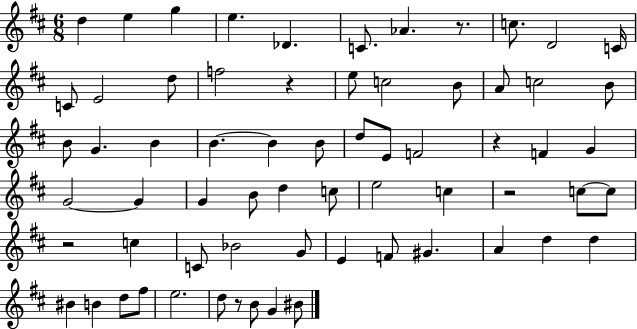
D5/q E5/q G5/q E5/q. Db4/q. C4/e. Ab4/q. R/e. C5/e. D4/h C4/s C4/e E4/h D5/e F5/h R/q E5/e C5/h B4/e A4/e C5/h B4/e B4/e G4/q. B4/q B4/q. B4/q B4/e D5/e E4/e F4/h R/q F4/q G4/q G4/h G4/q G4/q B4/e D5/q C5/e E5/h C5/q R/h C5/e C5/e R/h C5/q C4/e Bb4/h G4/e E4/q F4/e G#4/q. A4/q D5/q D5/q B#4/q B4/q D5/e F#5/e E5/h. D5/e R/e B4/e G4/q B#4/e